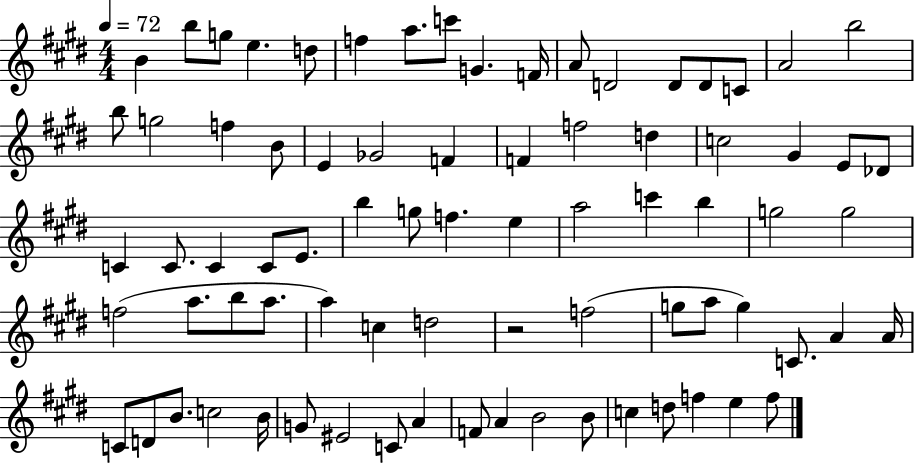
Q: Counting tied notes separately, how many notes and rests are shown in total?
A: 78